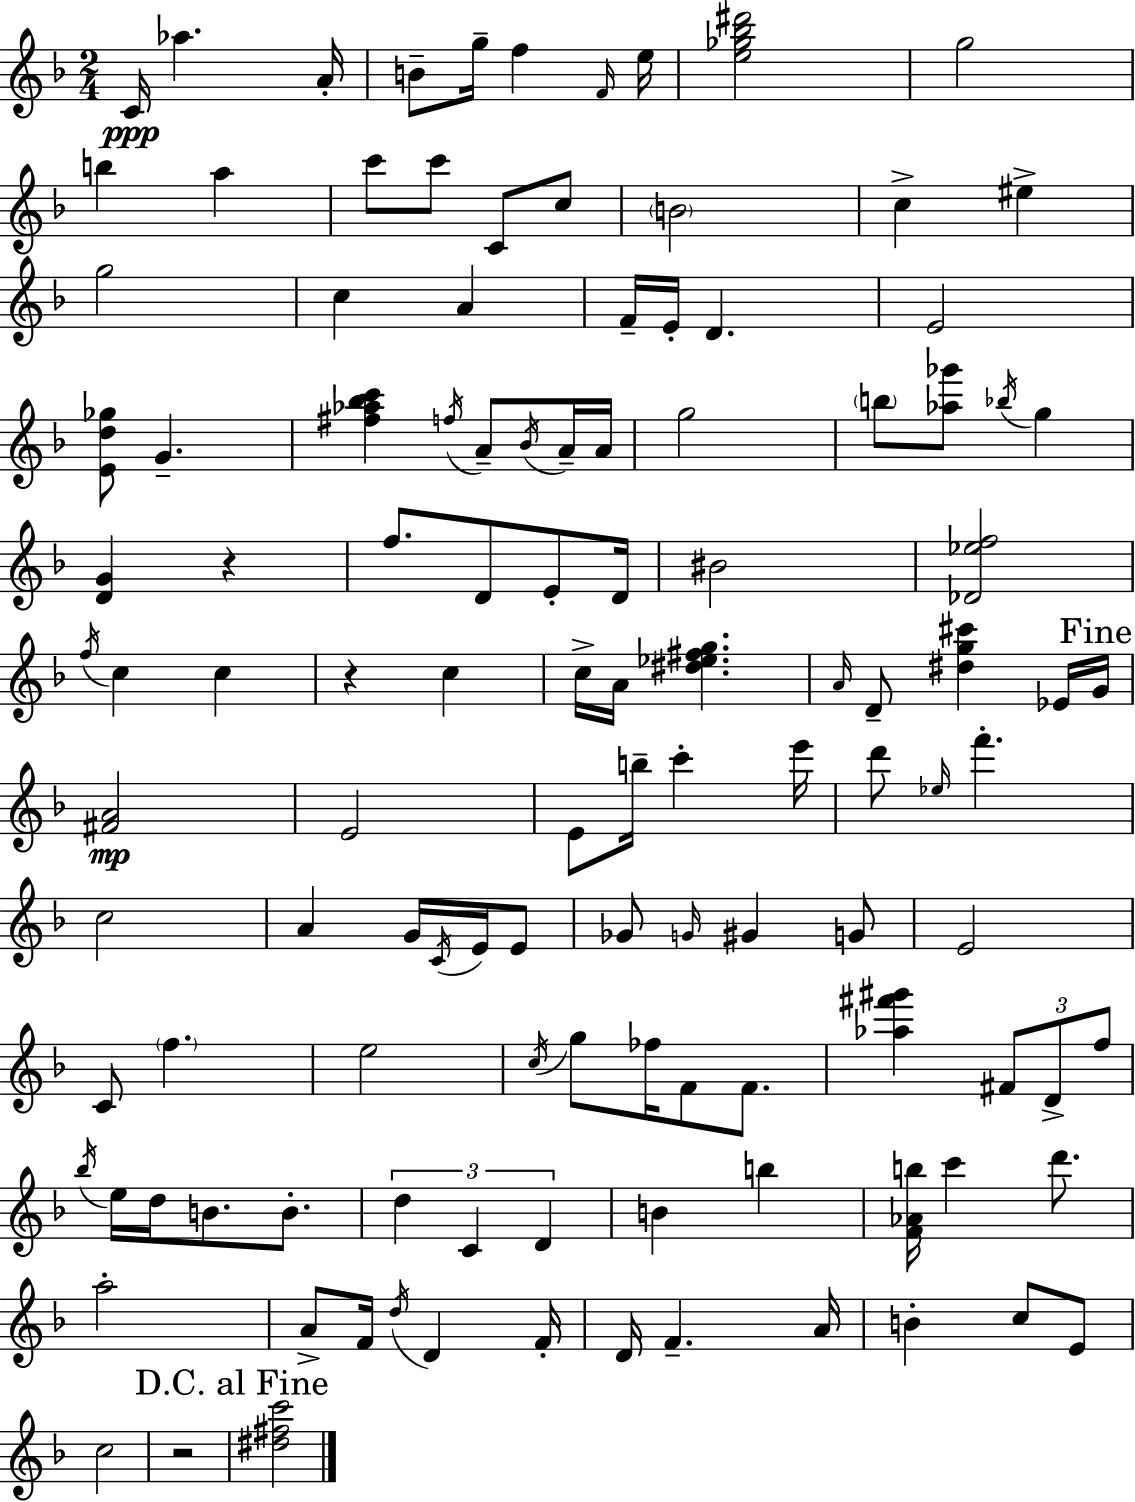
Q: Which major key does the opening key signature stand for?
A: F major